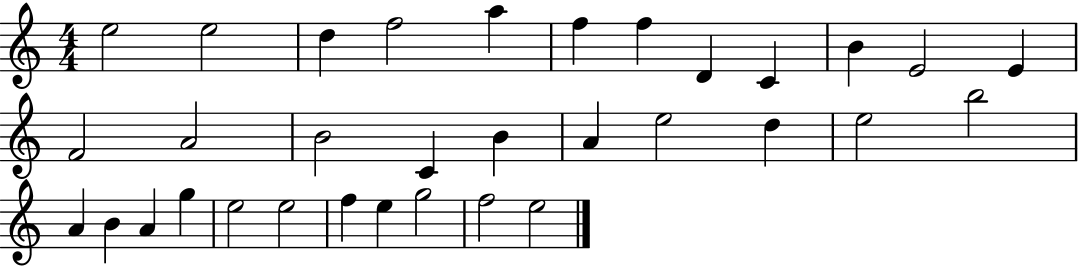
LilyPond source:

{
  \clef treble
  \numericTimeSignature
  \time 4/4
  \key c \major
  e''2 e''2 | d''4 f''2 a''4 | f''4 f''4 d'4 c'4 | b'4 e'2 e'4 | \break f'2 a'2 | b'2 c'4 b'4 | a'4 e''2 d''4 | e''2 b''2 | \break a'4 b'4 a'4 g''4 | e''2 e''2 | f''4 e''4 g''2 | f''2 e''2 | \break \bar "|."
}